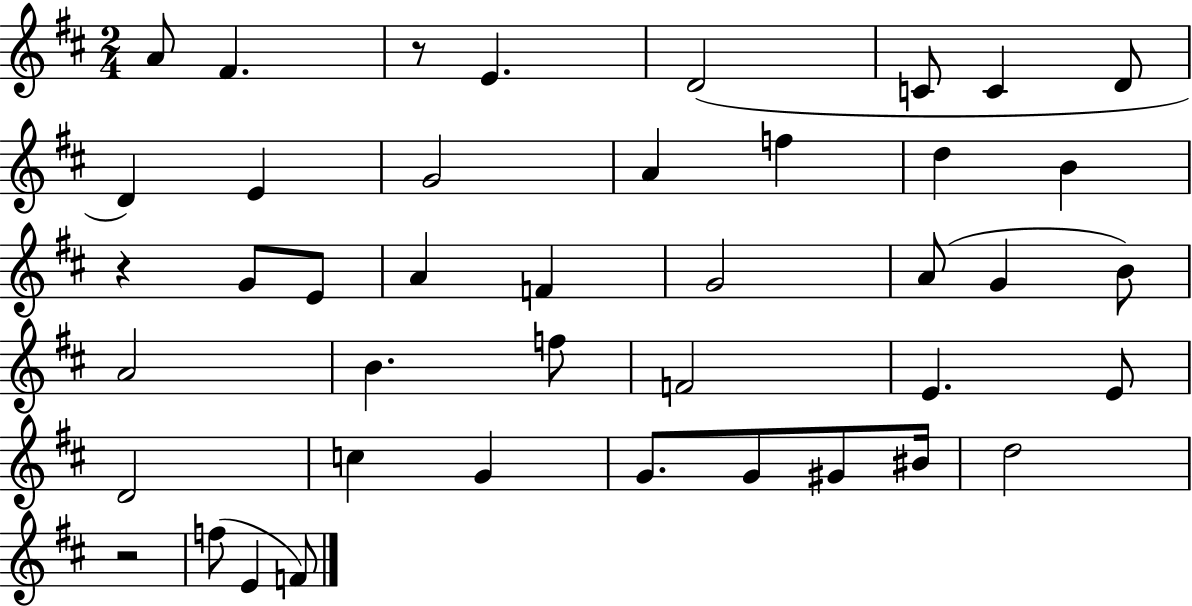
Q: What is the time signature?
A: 2/4